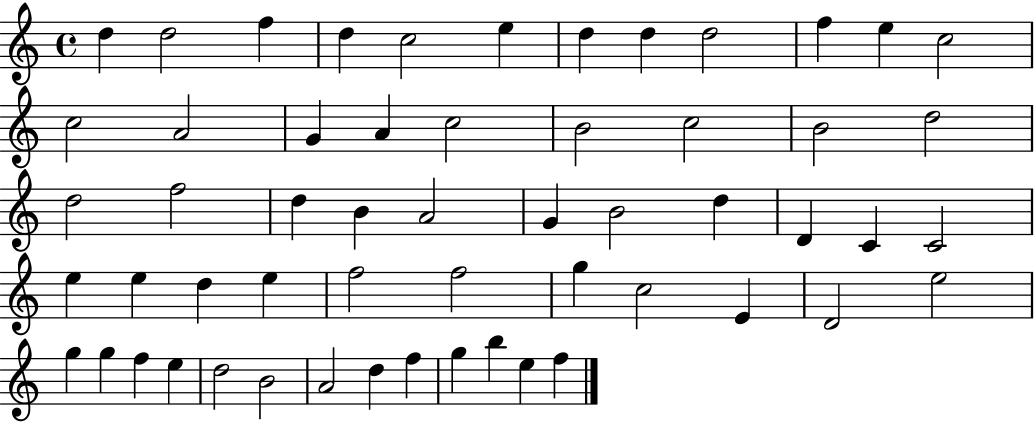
{
  \clef treble
  \time 4/4
  \defaultTimeSignature
  \key c \major
  d''4 d''2 f''4 | d''4 c''2 e''4 | d''4 d''4 d''2 | f''4 e''4 c''2 | \break c''2 a'2 | g'4 a'4 c''2 | b'2 c''2 | b'2 d''2 | \break d''2 f''2 | d''4 b'4 a'2 | g'4 b'2 d''4 | d'4 c'4 c'2 | \break e''4 e''4 d''4 e''4 | f''2 f''2 | g''4 c''2 e'4 | d'2 e''2 | \break g''4 g''4 f''4 e''4 | d''2 b'2 | a'2 d''4 f''4 | g''4 b''4 e''4 f''4 | \break \bar "|."
}